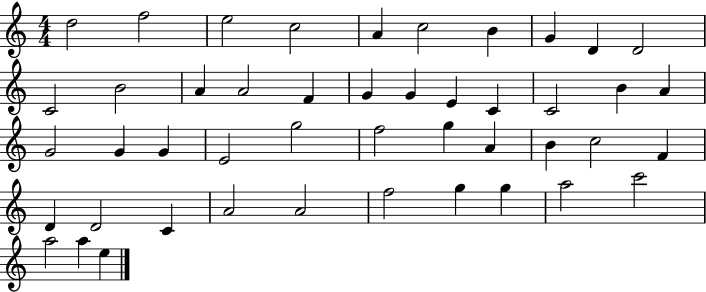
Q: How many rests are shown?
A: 0